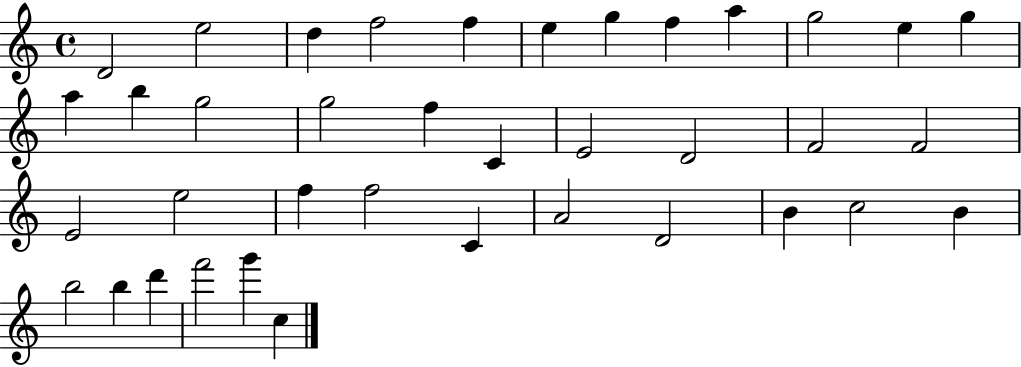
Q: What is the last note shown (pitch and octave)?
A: C5